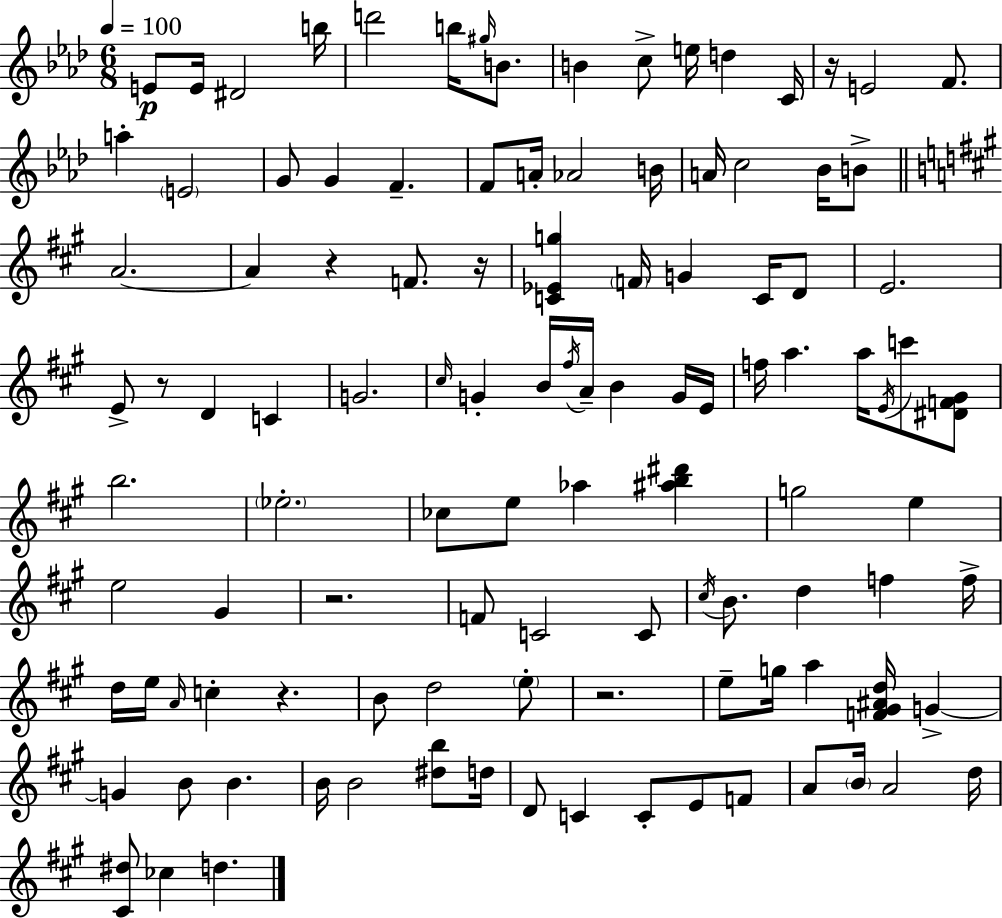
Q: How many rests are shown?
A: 7